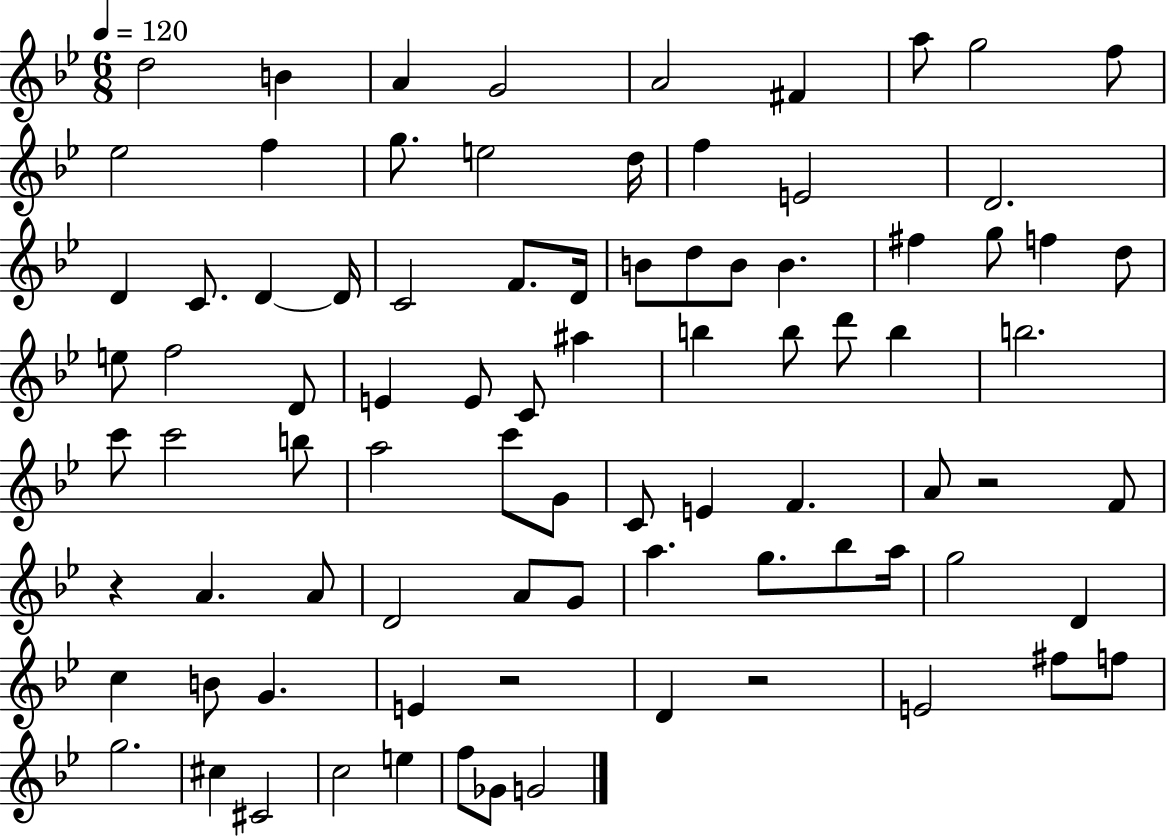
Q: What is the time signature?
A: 6/8